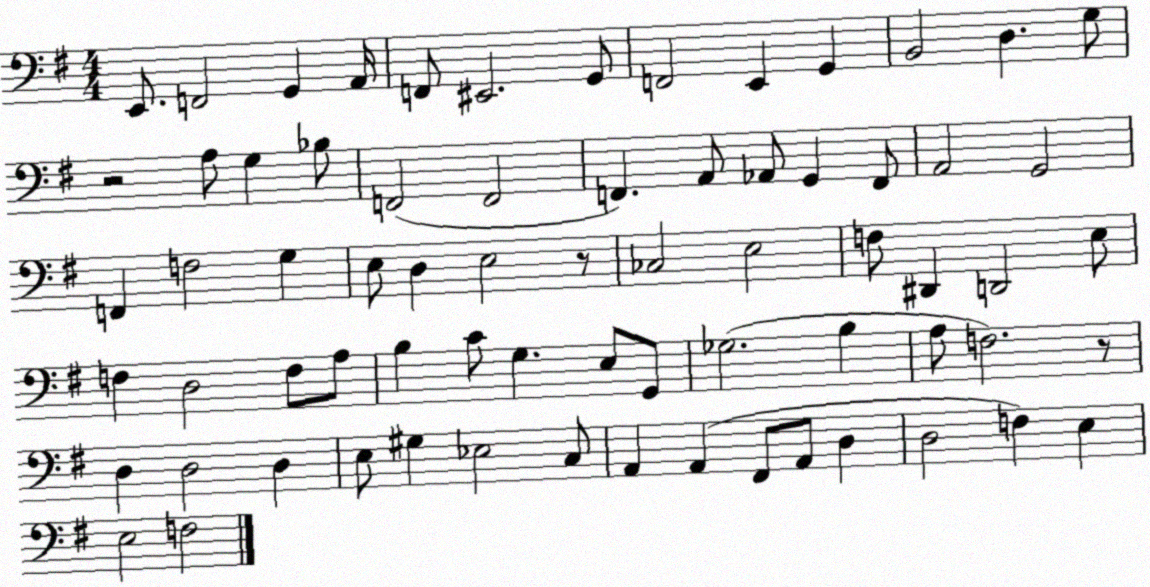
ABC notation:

X:1
T:
M:4/4
L:1/8
K:G clef=bass
E,,3/2 =F,,4 G,,2 A,,/2 | =F,, ^E,,6 G,, | =F,,4 E,,2 G,,2 | B,,4 D,3 G, |
z4 A, G,2 _B, | (=F,,4 =F,,4 | =F,,3) A,, _A,, G,,2 =F,, | A,,4 G,,4 |
=F,,2 =F,4 G,2 | E, D,2 E,4 z | _C,4 E,4 | =F, ^D,,2 =D,,4 E, |
=F,2 D,4 =F, A, | B,2 C G,3 E, G,, | (_G,6 B,2 | A, =F,6) z |
D,2 D,4 D,2 | E, ^G,2 _E,4 C, | A,,2 (A,,2 F,, A,, D,2 | D,4 =F,2) E,2 |
E,4 =F,4 |]